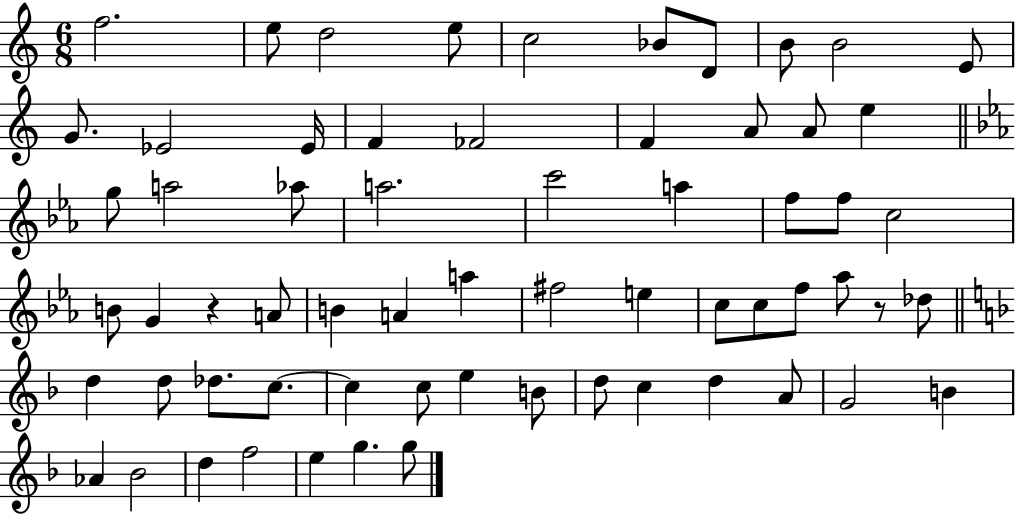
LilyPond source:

{
  \clef treble
  \numericTimeSignature
  \time 6/8
  \key c \major
  f''2. | e''8 d''2 e''8 | c''2 bes'8 d'8 | b'8 b'2 e'8 | \break g'8. ees'2 ees'16 | f'4 fes'2 | f'4 a'8 a'8 e''4 | \bar "||" \break \key ees \major g''8 a''2 aes''8 | a''2. | c'''2 a''4 | f''8 f''8 c''2 | \break b'8 g'4 r4 a'8 | b'4 a'4 a''4 | fis''2 e''4 | c''8 c''8 f''8 aes''8 r8 des''8 | \break \bar "||" \break \key f \major d''4 d''8 des''8. c''8.~ | c''4 c''8 e''4 b'8 | d''8 c''4 d''4 a'8 | g'2 b'4 | \break aes'4 bes'2 | d''4 f''2 | e''4 g''4. g''8 | \bar "|."
}